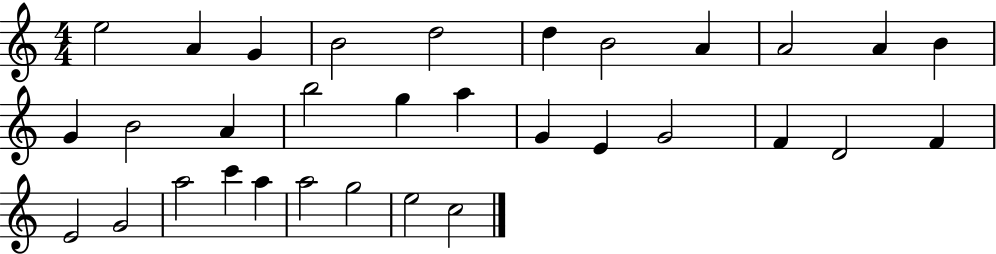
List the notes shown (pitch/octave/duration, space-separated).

E5/h A4/q G4/q B4/h D5/h D5/q B4/h A4/q A4/h A4/q B4/q G4/q B4/h A4/q B5/h G5/q A5/q G4/q E4/q G4/h F4/q D4/h F4/q E4/h G4/h A5/h C6/q A5/q A5/h G5/h E5/h C5/h